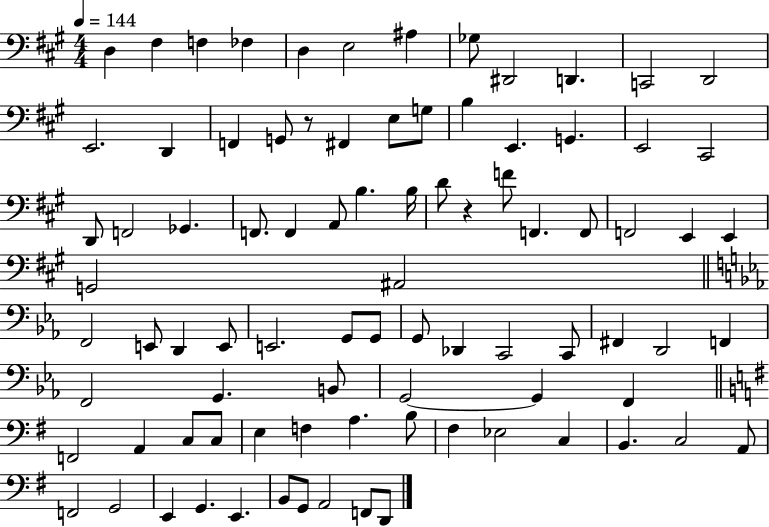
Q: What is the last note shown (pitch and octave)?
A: D2